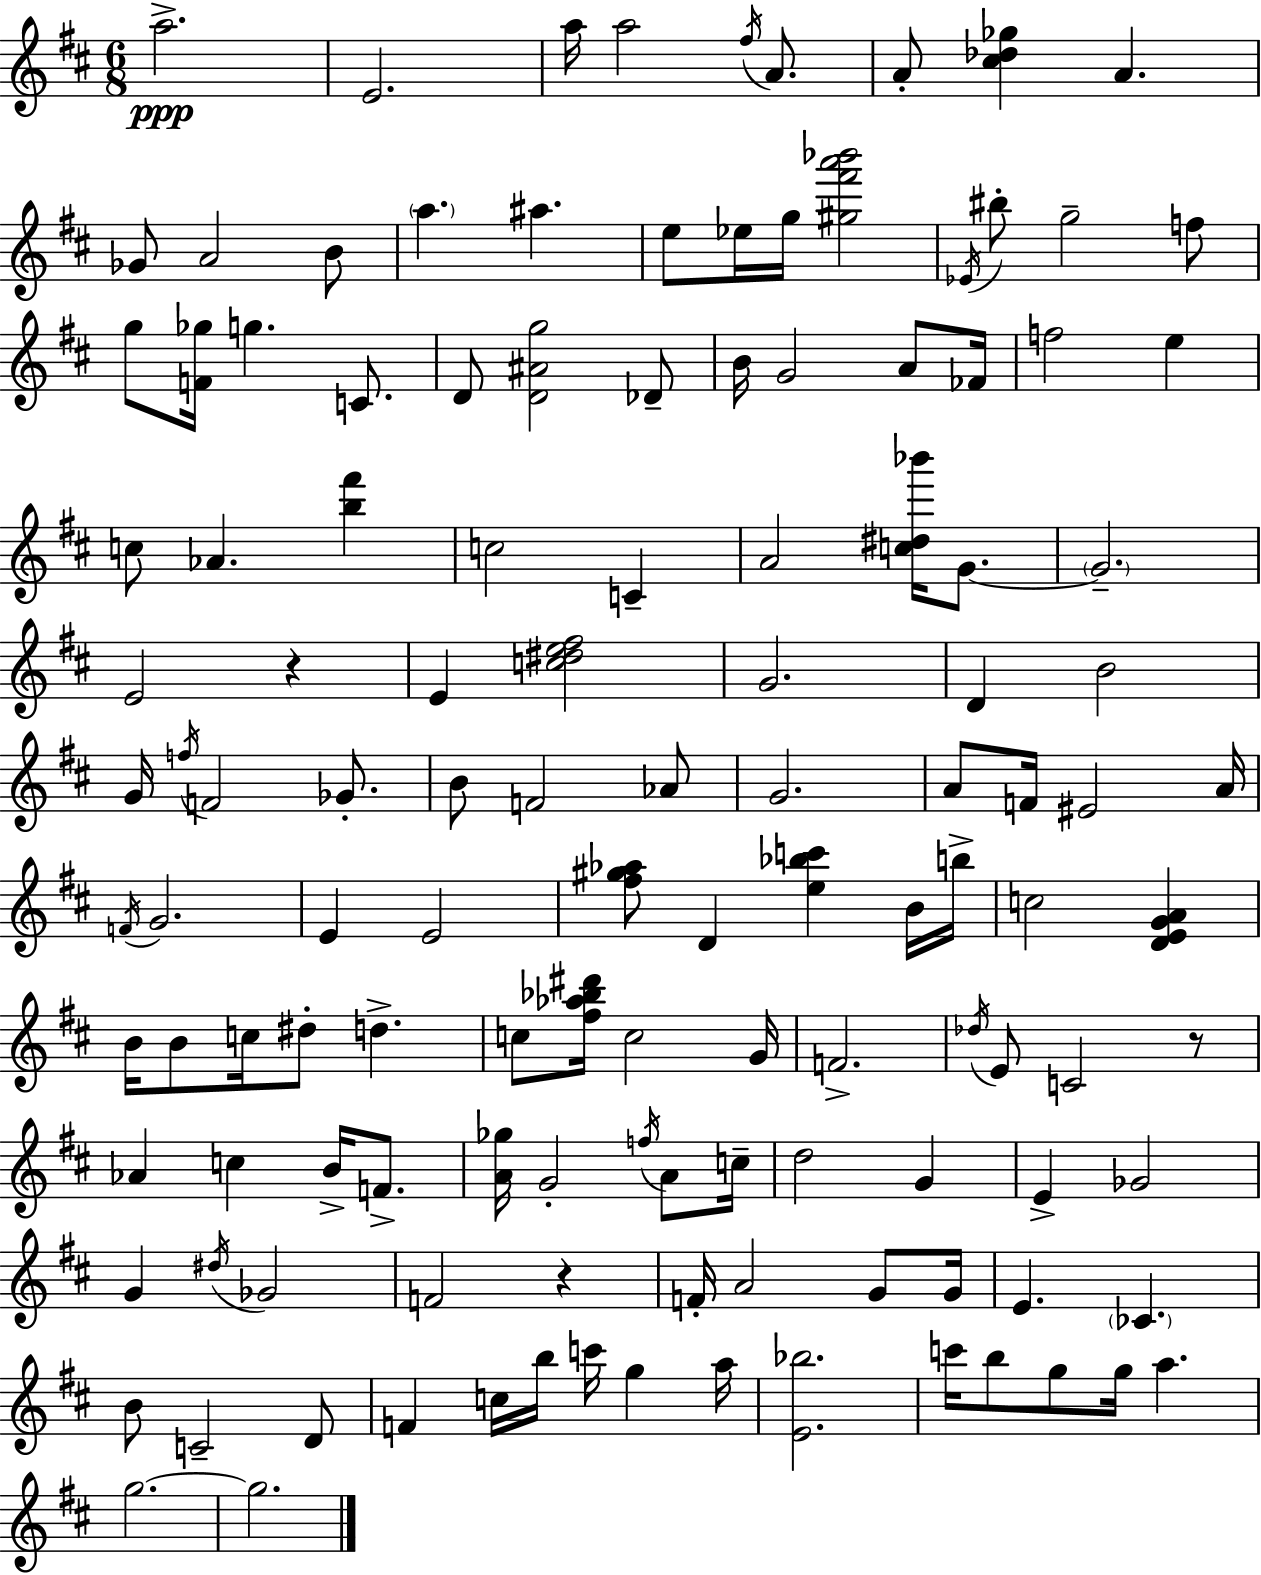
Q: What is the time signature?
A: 6/8